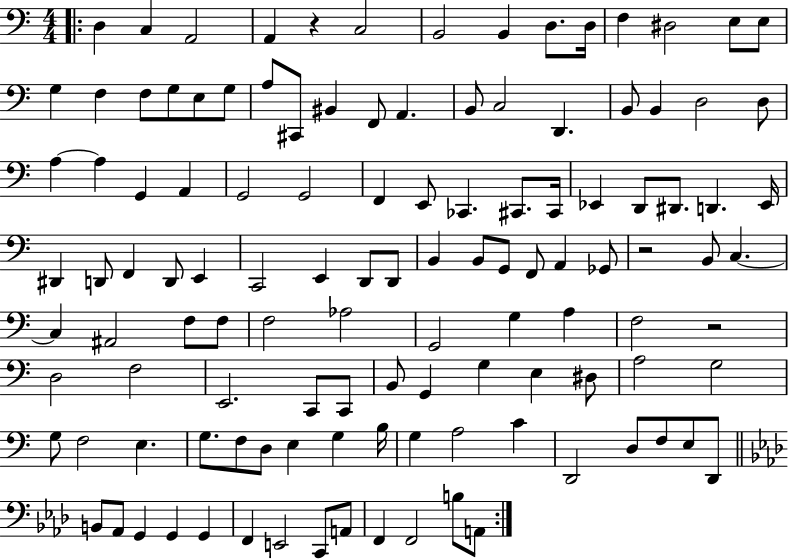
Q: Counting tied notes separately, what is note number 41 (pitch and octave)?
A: C#2